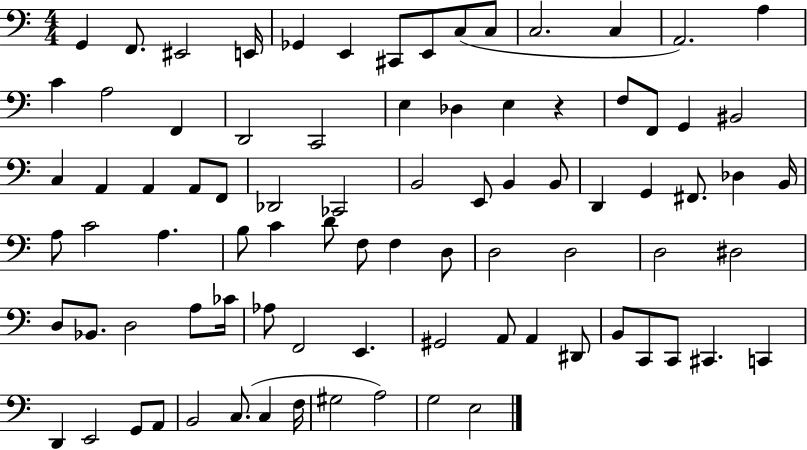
X:1
T:
M:4/4
L:1/8
K:C clef=bass
G,,2 F,,3/2 ^E,,4 =E,,/2 | _G,,2 E,,2 ^C,, E,, (=C, =C, | C,6 C,2 | A,,6) A,2 |
C2 A,4 F,,2 | D,,4 C,,4 | E,2 _D,2 E,2 z2 | F, F,, G,,2 ^B,,4 |
C,2 A,,2 A,,2 A,, F,, | _D,,4 _C,,4 | B,,4 E,, B,,2 B,, | D,,2 G,,2 ^F,,3/2 _D,2 B,,/2 |
A, C4 A,3 | B, C2 D F, F,2 D, | D,4 D,4 | D,4 ^D,4 |
D, _B,,3/2 D,4 A, _C/2 | _A, F,,4 E,,3 | ^G,,4 A,, A,,2 ^D,, | B,, C,, C,, ^C,,3 =C,,2 |
D,,2 E,,4 G,, A,, | B,,4 (C,3/2 C,2 F,/2 | ^G,4 A,4) | G,4 E,4 |]